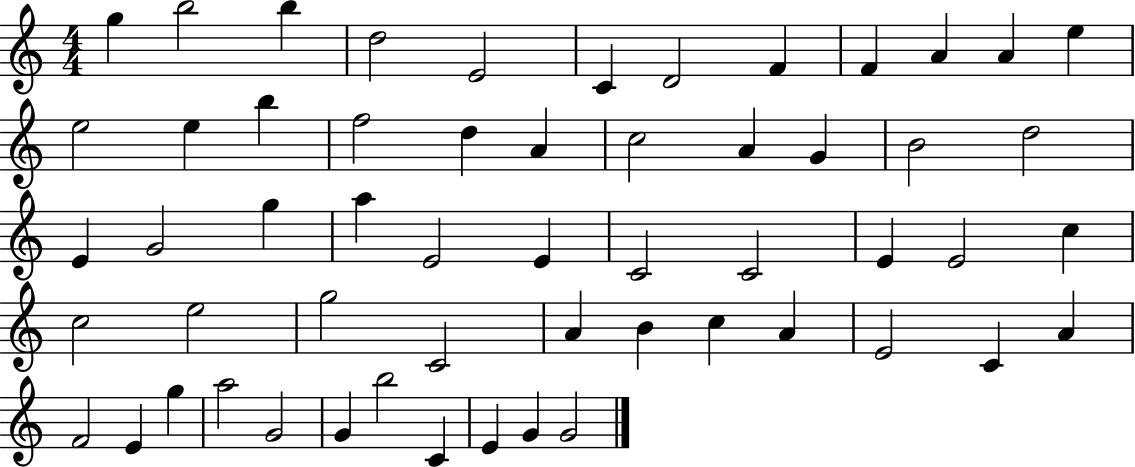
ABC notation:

X:1
T:
M:4/4
L:1/8
K:C
g2 b4 b2 | d4 E4 | C2 D4 F2 | F2 A2 A2 e2 |
e4 e2 b2 | f4 d2 A2 | c4 A2 G2 | B4 d4 |
E2 G4 g2 | a2 E4 E2 | C4 C4 | E2 E4 c2 |
c4 e4 | g4 C4 | A2 B2 c2 A2 | E4 C2 A2 |
F4 E2 g2 | a4 G4 | G2 b4 C2 | E2 G2 G4 |]